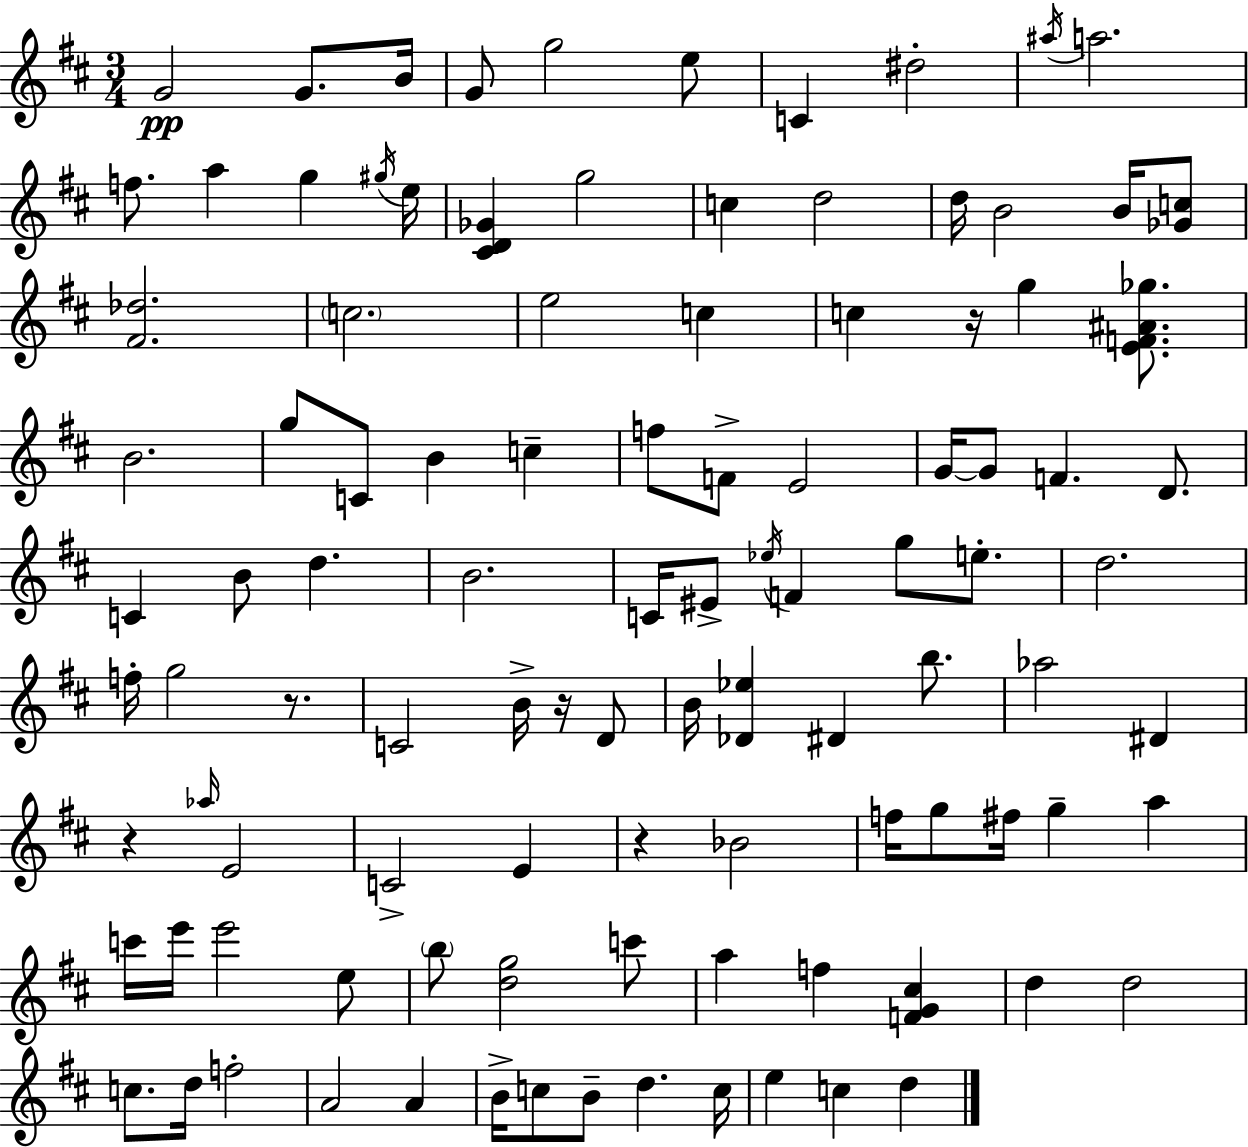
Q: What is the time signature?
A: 3/4